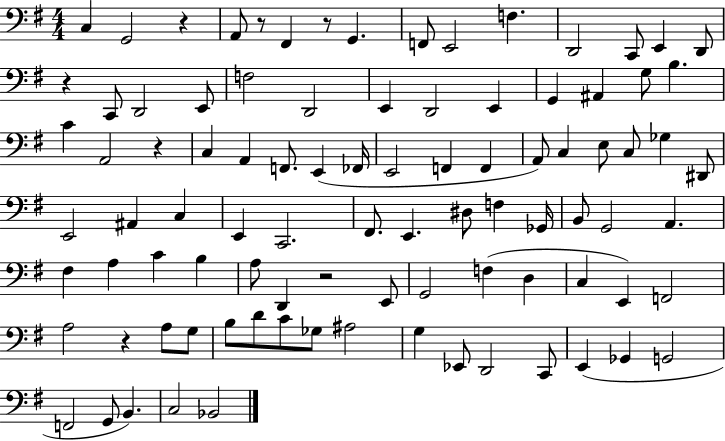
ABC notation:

X:1
T:
M:4/4
L:1/8
K:G clef=bass
C,2 G,,4 z2 | A,, z F,,2 z G,,3 | =F,, E,,4 =F,3 | D,,4 C,, E,,2 D,, |
z2 C,, D,,4 E,, | =F,4 D,,4 | E,,2 D,,4 E,,2 | G,,2 ^A,,2 G, B,3 |
C2 A,,4 z2 | C,2 A,,2 =F,,3/2 (E,,2 _F,,/2 | E,,4 =F,,2 =F,,2 | A,,) C,2 E, C, _G,2 ^D,, |
E,,4 ^A,,2 C,2 | E,,2 C,,6 | F,,3/2 E,,3 ^D, =F,2 _G,,/2 | B,, G,,4 A,,3 |
F,2 A,2 C2 B,2 | A, D,,2 z4 E,, | G,,4 (=F,2 D,2 | C,2 E,,2) =F,,4 |
A,4 z2 A, G, | B, D C _G, ^A,4 | G,2 _E,, D,,4 C,, | (E,,2 _G,,2 =G,,4 |
=F,,4 G,, B,,3) | C,4 _B,,4 |]